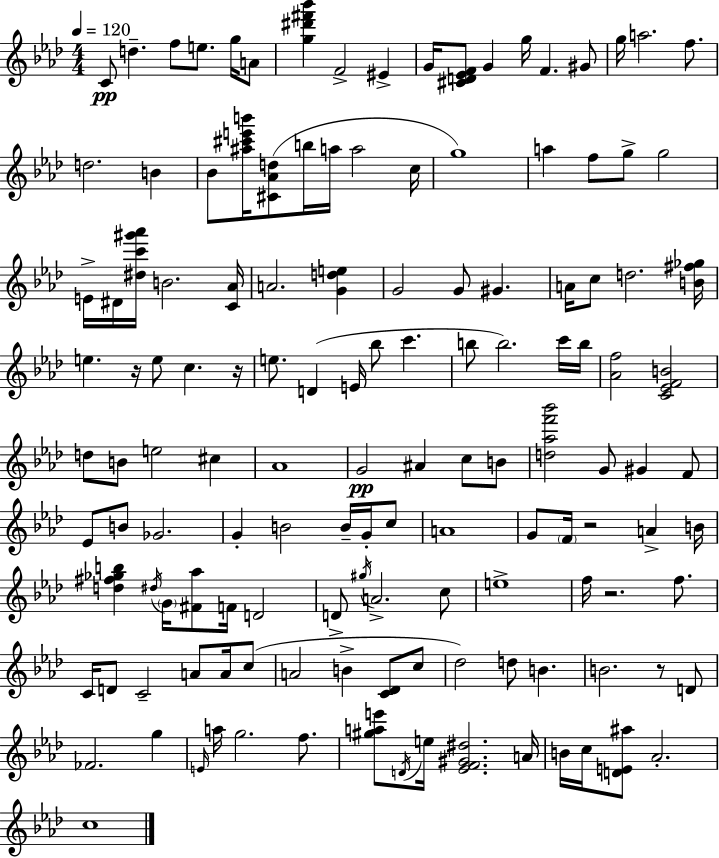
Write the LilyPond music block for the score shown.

{
  \clef treble
  \numericTimeSignature
  \time 4/4
  \key aes \major
  \tempo 4 = 120
  c'8\pp d''4.-- f''8 e''8. g''16 a'8 | <g'' dis''' fis''' bes'''>4 f'2-> eis'4-> | g'16 <cis' d' ees' f'>8 g'4 g''16 f'4. gis'8 | g''16 a''2. f''8. | \break d''2. b'4 | bes'8 <ais'' cis''' e''' b'''>16 <cis' aes' d''>8( b''16 a''16 a''2 c''16 | g''1) | a''4 f''8 g''8-> g''2 | \break e'16-> dis'16 <dis'' c''' gis''' aes'''>16 b'2. <c' aes'>16 | a'2. <g' d'' e''>4 | g'2 g'8 gis'4. | a'16 c''8 d''2. <b' fis'' ges''>16 | \break e''4. r16 e''8 c''4. r16 | e''8. d'4( e'16 bes''8 c'''4. | b''8 b''2.) c'''16 b''16 | <aes' f''>2 <c' ees' f' b'>2 | \break d''8 b'8 e''2 cis''4 | aes'1 | g'2\pp ais'4 c''8 b'8 | <d'' aes'' f''' bes'''>2 g'8 gis'4 f'8 | \break ees'8 b'8 ges'2. | g'4-. b'2 b'16-- g'16-. c''8 | a'1 | g'8 \parenthesize f'16 r2 a'4-> b'16 | \break <d'' fis'' ges'' b''>4 \acciaccatura { dis''16 } \parenthesize g'16 <fis' aes''>8 f'16 d'2 | d'8-> \acciaccatura { gis''16 } a'2.-> c''8 | e''1-> | f''16 r2. f''8. | \break c'16 d'8 c'2-- a'8 a'16 c''8( | a'2 b'4-> <c' des'>8 c''8 | des''2) d''8 b'4. | b'2. r8 d'8 | \break fes'2. g''4 | \grace { e'16 } a''16 g''2. f''8. | <gis'' a'' e'''>8 \acciaccatura { d'16 } e''16 <ees' f' gis' dis''>2. a'16 | b'16 c''16 <d' e' ais''>8 aes'2.-. | \break c''1 | \bar "|."
}